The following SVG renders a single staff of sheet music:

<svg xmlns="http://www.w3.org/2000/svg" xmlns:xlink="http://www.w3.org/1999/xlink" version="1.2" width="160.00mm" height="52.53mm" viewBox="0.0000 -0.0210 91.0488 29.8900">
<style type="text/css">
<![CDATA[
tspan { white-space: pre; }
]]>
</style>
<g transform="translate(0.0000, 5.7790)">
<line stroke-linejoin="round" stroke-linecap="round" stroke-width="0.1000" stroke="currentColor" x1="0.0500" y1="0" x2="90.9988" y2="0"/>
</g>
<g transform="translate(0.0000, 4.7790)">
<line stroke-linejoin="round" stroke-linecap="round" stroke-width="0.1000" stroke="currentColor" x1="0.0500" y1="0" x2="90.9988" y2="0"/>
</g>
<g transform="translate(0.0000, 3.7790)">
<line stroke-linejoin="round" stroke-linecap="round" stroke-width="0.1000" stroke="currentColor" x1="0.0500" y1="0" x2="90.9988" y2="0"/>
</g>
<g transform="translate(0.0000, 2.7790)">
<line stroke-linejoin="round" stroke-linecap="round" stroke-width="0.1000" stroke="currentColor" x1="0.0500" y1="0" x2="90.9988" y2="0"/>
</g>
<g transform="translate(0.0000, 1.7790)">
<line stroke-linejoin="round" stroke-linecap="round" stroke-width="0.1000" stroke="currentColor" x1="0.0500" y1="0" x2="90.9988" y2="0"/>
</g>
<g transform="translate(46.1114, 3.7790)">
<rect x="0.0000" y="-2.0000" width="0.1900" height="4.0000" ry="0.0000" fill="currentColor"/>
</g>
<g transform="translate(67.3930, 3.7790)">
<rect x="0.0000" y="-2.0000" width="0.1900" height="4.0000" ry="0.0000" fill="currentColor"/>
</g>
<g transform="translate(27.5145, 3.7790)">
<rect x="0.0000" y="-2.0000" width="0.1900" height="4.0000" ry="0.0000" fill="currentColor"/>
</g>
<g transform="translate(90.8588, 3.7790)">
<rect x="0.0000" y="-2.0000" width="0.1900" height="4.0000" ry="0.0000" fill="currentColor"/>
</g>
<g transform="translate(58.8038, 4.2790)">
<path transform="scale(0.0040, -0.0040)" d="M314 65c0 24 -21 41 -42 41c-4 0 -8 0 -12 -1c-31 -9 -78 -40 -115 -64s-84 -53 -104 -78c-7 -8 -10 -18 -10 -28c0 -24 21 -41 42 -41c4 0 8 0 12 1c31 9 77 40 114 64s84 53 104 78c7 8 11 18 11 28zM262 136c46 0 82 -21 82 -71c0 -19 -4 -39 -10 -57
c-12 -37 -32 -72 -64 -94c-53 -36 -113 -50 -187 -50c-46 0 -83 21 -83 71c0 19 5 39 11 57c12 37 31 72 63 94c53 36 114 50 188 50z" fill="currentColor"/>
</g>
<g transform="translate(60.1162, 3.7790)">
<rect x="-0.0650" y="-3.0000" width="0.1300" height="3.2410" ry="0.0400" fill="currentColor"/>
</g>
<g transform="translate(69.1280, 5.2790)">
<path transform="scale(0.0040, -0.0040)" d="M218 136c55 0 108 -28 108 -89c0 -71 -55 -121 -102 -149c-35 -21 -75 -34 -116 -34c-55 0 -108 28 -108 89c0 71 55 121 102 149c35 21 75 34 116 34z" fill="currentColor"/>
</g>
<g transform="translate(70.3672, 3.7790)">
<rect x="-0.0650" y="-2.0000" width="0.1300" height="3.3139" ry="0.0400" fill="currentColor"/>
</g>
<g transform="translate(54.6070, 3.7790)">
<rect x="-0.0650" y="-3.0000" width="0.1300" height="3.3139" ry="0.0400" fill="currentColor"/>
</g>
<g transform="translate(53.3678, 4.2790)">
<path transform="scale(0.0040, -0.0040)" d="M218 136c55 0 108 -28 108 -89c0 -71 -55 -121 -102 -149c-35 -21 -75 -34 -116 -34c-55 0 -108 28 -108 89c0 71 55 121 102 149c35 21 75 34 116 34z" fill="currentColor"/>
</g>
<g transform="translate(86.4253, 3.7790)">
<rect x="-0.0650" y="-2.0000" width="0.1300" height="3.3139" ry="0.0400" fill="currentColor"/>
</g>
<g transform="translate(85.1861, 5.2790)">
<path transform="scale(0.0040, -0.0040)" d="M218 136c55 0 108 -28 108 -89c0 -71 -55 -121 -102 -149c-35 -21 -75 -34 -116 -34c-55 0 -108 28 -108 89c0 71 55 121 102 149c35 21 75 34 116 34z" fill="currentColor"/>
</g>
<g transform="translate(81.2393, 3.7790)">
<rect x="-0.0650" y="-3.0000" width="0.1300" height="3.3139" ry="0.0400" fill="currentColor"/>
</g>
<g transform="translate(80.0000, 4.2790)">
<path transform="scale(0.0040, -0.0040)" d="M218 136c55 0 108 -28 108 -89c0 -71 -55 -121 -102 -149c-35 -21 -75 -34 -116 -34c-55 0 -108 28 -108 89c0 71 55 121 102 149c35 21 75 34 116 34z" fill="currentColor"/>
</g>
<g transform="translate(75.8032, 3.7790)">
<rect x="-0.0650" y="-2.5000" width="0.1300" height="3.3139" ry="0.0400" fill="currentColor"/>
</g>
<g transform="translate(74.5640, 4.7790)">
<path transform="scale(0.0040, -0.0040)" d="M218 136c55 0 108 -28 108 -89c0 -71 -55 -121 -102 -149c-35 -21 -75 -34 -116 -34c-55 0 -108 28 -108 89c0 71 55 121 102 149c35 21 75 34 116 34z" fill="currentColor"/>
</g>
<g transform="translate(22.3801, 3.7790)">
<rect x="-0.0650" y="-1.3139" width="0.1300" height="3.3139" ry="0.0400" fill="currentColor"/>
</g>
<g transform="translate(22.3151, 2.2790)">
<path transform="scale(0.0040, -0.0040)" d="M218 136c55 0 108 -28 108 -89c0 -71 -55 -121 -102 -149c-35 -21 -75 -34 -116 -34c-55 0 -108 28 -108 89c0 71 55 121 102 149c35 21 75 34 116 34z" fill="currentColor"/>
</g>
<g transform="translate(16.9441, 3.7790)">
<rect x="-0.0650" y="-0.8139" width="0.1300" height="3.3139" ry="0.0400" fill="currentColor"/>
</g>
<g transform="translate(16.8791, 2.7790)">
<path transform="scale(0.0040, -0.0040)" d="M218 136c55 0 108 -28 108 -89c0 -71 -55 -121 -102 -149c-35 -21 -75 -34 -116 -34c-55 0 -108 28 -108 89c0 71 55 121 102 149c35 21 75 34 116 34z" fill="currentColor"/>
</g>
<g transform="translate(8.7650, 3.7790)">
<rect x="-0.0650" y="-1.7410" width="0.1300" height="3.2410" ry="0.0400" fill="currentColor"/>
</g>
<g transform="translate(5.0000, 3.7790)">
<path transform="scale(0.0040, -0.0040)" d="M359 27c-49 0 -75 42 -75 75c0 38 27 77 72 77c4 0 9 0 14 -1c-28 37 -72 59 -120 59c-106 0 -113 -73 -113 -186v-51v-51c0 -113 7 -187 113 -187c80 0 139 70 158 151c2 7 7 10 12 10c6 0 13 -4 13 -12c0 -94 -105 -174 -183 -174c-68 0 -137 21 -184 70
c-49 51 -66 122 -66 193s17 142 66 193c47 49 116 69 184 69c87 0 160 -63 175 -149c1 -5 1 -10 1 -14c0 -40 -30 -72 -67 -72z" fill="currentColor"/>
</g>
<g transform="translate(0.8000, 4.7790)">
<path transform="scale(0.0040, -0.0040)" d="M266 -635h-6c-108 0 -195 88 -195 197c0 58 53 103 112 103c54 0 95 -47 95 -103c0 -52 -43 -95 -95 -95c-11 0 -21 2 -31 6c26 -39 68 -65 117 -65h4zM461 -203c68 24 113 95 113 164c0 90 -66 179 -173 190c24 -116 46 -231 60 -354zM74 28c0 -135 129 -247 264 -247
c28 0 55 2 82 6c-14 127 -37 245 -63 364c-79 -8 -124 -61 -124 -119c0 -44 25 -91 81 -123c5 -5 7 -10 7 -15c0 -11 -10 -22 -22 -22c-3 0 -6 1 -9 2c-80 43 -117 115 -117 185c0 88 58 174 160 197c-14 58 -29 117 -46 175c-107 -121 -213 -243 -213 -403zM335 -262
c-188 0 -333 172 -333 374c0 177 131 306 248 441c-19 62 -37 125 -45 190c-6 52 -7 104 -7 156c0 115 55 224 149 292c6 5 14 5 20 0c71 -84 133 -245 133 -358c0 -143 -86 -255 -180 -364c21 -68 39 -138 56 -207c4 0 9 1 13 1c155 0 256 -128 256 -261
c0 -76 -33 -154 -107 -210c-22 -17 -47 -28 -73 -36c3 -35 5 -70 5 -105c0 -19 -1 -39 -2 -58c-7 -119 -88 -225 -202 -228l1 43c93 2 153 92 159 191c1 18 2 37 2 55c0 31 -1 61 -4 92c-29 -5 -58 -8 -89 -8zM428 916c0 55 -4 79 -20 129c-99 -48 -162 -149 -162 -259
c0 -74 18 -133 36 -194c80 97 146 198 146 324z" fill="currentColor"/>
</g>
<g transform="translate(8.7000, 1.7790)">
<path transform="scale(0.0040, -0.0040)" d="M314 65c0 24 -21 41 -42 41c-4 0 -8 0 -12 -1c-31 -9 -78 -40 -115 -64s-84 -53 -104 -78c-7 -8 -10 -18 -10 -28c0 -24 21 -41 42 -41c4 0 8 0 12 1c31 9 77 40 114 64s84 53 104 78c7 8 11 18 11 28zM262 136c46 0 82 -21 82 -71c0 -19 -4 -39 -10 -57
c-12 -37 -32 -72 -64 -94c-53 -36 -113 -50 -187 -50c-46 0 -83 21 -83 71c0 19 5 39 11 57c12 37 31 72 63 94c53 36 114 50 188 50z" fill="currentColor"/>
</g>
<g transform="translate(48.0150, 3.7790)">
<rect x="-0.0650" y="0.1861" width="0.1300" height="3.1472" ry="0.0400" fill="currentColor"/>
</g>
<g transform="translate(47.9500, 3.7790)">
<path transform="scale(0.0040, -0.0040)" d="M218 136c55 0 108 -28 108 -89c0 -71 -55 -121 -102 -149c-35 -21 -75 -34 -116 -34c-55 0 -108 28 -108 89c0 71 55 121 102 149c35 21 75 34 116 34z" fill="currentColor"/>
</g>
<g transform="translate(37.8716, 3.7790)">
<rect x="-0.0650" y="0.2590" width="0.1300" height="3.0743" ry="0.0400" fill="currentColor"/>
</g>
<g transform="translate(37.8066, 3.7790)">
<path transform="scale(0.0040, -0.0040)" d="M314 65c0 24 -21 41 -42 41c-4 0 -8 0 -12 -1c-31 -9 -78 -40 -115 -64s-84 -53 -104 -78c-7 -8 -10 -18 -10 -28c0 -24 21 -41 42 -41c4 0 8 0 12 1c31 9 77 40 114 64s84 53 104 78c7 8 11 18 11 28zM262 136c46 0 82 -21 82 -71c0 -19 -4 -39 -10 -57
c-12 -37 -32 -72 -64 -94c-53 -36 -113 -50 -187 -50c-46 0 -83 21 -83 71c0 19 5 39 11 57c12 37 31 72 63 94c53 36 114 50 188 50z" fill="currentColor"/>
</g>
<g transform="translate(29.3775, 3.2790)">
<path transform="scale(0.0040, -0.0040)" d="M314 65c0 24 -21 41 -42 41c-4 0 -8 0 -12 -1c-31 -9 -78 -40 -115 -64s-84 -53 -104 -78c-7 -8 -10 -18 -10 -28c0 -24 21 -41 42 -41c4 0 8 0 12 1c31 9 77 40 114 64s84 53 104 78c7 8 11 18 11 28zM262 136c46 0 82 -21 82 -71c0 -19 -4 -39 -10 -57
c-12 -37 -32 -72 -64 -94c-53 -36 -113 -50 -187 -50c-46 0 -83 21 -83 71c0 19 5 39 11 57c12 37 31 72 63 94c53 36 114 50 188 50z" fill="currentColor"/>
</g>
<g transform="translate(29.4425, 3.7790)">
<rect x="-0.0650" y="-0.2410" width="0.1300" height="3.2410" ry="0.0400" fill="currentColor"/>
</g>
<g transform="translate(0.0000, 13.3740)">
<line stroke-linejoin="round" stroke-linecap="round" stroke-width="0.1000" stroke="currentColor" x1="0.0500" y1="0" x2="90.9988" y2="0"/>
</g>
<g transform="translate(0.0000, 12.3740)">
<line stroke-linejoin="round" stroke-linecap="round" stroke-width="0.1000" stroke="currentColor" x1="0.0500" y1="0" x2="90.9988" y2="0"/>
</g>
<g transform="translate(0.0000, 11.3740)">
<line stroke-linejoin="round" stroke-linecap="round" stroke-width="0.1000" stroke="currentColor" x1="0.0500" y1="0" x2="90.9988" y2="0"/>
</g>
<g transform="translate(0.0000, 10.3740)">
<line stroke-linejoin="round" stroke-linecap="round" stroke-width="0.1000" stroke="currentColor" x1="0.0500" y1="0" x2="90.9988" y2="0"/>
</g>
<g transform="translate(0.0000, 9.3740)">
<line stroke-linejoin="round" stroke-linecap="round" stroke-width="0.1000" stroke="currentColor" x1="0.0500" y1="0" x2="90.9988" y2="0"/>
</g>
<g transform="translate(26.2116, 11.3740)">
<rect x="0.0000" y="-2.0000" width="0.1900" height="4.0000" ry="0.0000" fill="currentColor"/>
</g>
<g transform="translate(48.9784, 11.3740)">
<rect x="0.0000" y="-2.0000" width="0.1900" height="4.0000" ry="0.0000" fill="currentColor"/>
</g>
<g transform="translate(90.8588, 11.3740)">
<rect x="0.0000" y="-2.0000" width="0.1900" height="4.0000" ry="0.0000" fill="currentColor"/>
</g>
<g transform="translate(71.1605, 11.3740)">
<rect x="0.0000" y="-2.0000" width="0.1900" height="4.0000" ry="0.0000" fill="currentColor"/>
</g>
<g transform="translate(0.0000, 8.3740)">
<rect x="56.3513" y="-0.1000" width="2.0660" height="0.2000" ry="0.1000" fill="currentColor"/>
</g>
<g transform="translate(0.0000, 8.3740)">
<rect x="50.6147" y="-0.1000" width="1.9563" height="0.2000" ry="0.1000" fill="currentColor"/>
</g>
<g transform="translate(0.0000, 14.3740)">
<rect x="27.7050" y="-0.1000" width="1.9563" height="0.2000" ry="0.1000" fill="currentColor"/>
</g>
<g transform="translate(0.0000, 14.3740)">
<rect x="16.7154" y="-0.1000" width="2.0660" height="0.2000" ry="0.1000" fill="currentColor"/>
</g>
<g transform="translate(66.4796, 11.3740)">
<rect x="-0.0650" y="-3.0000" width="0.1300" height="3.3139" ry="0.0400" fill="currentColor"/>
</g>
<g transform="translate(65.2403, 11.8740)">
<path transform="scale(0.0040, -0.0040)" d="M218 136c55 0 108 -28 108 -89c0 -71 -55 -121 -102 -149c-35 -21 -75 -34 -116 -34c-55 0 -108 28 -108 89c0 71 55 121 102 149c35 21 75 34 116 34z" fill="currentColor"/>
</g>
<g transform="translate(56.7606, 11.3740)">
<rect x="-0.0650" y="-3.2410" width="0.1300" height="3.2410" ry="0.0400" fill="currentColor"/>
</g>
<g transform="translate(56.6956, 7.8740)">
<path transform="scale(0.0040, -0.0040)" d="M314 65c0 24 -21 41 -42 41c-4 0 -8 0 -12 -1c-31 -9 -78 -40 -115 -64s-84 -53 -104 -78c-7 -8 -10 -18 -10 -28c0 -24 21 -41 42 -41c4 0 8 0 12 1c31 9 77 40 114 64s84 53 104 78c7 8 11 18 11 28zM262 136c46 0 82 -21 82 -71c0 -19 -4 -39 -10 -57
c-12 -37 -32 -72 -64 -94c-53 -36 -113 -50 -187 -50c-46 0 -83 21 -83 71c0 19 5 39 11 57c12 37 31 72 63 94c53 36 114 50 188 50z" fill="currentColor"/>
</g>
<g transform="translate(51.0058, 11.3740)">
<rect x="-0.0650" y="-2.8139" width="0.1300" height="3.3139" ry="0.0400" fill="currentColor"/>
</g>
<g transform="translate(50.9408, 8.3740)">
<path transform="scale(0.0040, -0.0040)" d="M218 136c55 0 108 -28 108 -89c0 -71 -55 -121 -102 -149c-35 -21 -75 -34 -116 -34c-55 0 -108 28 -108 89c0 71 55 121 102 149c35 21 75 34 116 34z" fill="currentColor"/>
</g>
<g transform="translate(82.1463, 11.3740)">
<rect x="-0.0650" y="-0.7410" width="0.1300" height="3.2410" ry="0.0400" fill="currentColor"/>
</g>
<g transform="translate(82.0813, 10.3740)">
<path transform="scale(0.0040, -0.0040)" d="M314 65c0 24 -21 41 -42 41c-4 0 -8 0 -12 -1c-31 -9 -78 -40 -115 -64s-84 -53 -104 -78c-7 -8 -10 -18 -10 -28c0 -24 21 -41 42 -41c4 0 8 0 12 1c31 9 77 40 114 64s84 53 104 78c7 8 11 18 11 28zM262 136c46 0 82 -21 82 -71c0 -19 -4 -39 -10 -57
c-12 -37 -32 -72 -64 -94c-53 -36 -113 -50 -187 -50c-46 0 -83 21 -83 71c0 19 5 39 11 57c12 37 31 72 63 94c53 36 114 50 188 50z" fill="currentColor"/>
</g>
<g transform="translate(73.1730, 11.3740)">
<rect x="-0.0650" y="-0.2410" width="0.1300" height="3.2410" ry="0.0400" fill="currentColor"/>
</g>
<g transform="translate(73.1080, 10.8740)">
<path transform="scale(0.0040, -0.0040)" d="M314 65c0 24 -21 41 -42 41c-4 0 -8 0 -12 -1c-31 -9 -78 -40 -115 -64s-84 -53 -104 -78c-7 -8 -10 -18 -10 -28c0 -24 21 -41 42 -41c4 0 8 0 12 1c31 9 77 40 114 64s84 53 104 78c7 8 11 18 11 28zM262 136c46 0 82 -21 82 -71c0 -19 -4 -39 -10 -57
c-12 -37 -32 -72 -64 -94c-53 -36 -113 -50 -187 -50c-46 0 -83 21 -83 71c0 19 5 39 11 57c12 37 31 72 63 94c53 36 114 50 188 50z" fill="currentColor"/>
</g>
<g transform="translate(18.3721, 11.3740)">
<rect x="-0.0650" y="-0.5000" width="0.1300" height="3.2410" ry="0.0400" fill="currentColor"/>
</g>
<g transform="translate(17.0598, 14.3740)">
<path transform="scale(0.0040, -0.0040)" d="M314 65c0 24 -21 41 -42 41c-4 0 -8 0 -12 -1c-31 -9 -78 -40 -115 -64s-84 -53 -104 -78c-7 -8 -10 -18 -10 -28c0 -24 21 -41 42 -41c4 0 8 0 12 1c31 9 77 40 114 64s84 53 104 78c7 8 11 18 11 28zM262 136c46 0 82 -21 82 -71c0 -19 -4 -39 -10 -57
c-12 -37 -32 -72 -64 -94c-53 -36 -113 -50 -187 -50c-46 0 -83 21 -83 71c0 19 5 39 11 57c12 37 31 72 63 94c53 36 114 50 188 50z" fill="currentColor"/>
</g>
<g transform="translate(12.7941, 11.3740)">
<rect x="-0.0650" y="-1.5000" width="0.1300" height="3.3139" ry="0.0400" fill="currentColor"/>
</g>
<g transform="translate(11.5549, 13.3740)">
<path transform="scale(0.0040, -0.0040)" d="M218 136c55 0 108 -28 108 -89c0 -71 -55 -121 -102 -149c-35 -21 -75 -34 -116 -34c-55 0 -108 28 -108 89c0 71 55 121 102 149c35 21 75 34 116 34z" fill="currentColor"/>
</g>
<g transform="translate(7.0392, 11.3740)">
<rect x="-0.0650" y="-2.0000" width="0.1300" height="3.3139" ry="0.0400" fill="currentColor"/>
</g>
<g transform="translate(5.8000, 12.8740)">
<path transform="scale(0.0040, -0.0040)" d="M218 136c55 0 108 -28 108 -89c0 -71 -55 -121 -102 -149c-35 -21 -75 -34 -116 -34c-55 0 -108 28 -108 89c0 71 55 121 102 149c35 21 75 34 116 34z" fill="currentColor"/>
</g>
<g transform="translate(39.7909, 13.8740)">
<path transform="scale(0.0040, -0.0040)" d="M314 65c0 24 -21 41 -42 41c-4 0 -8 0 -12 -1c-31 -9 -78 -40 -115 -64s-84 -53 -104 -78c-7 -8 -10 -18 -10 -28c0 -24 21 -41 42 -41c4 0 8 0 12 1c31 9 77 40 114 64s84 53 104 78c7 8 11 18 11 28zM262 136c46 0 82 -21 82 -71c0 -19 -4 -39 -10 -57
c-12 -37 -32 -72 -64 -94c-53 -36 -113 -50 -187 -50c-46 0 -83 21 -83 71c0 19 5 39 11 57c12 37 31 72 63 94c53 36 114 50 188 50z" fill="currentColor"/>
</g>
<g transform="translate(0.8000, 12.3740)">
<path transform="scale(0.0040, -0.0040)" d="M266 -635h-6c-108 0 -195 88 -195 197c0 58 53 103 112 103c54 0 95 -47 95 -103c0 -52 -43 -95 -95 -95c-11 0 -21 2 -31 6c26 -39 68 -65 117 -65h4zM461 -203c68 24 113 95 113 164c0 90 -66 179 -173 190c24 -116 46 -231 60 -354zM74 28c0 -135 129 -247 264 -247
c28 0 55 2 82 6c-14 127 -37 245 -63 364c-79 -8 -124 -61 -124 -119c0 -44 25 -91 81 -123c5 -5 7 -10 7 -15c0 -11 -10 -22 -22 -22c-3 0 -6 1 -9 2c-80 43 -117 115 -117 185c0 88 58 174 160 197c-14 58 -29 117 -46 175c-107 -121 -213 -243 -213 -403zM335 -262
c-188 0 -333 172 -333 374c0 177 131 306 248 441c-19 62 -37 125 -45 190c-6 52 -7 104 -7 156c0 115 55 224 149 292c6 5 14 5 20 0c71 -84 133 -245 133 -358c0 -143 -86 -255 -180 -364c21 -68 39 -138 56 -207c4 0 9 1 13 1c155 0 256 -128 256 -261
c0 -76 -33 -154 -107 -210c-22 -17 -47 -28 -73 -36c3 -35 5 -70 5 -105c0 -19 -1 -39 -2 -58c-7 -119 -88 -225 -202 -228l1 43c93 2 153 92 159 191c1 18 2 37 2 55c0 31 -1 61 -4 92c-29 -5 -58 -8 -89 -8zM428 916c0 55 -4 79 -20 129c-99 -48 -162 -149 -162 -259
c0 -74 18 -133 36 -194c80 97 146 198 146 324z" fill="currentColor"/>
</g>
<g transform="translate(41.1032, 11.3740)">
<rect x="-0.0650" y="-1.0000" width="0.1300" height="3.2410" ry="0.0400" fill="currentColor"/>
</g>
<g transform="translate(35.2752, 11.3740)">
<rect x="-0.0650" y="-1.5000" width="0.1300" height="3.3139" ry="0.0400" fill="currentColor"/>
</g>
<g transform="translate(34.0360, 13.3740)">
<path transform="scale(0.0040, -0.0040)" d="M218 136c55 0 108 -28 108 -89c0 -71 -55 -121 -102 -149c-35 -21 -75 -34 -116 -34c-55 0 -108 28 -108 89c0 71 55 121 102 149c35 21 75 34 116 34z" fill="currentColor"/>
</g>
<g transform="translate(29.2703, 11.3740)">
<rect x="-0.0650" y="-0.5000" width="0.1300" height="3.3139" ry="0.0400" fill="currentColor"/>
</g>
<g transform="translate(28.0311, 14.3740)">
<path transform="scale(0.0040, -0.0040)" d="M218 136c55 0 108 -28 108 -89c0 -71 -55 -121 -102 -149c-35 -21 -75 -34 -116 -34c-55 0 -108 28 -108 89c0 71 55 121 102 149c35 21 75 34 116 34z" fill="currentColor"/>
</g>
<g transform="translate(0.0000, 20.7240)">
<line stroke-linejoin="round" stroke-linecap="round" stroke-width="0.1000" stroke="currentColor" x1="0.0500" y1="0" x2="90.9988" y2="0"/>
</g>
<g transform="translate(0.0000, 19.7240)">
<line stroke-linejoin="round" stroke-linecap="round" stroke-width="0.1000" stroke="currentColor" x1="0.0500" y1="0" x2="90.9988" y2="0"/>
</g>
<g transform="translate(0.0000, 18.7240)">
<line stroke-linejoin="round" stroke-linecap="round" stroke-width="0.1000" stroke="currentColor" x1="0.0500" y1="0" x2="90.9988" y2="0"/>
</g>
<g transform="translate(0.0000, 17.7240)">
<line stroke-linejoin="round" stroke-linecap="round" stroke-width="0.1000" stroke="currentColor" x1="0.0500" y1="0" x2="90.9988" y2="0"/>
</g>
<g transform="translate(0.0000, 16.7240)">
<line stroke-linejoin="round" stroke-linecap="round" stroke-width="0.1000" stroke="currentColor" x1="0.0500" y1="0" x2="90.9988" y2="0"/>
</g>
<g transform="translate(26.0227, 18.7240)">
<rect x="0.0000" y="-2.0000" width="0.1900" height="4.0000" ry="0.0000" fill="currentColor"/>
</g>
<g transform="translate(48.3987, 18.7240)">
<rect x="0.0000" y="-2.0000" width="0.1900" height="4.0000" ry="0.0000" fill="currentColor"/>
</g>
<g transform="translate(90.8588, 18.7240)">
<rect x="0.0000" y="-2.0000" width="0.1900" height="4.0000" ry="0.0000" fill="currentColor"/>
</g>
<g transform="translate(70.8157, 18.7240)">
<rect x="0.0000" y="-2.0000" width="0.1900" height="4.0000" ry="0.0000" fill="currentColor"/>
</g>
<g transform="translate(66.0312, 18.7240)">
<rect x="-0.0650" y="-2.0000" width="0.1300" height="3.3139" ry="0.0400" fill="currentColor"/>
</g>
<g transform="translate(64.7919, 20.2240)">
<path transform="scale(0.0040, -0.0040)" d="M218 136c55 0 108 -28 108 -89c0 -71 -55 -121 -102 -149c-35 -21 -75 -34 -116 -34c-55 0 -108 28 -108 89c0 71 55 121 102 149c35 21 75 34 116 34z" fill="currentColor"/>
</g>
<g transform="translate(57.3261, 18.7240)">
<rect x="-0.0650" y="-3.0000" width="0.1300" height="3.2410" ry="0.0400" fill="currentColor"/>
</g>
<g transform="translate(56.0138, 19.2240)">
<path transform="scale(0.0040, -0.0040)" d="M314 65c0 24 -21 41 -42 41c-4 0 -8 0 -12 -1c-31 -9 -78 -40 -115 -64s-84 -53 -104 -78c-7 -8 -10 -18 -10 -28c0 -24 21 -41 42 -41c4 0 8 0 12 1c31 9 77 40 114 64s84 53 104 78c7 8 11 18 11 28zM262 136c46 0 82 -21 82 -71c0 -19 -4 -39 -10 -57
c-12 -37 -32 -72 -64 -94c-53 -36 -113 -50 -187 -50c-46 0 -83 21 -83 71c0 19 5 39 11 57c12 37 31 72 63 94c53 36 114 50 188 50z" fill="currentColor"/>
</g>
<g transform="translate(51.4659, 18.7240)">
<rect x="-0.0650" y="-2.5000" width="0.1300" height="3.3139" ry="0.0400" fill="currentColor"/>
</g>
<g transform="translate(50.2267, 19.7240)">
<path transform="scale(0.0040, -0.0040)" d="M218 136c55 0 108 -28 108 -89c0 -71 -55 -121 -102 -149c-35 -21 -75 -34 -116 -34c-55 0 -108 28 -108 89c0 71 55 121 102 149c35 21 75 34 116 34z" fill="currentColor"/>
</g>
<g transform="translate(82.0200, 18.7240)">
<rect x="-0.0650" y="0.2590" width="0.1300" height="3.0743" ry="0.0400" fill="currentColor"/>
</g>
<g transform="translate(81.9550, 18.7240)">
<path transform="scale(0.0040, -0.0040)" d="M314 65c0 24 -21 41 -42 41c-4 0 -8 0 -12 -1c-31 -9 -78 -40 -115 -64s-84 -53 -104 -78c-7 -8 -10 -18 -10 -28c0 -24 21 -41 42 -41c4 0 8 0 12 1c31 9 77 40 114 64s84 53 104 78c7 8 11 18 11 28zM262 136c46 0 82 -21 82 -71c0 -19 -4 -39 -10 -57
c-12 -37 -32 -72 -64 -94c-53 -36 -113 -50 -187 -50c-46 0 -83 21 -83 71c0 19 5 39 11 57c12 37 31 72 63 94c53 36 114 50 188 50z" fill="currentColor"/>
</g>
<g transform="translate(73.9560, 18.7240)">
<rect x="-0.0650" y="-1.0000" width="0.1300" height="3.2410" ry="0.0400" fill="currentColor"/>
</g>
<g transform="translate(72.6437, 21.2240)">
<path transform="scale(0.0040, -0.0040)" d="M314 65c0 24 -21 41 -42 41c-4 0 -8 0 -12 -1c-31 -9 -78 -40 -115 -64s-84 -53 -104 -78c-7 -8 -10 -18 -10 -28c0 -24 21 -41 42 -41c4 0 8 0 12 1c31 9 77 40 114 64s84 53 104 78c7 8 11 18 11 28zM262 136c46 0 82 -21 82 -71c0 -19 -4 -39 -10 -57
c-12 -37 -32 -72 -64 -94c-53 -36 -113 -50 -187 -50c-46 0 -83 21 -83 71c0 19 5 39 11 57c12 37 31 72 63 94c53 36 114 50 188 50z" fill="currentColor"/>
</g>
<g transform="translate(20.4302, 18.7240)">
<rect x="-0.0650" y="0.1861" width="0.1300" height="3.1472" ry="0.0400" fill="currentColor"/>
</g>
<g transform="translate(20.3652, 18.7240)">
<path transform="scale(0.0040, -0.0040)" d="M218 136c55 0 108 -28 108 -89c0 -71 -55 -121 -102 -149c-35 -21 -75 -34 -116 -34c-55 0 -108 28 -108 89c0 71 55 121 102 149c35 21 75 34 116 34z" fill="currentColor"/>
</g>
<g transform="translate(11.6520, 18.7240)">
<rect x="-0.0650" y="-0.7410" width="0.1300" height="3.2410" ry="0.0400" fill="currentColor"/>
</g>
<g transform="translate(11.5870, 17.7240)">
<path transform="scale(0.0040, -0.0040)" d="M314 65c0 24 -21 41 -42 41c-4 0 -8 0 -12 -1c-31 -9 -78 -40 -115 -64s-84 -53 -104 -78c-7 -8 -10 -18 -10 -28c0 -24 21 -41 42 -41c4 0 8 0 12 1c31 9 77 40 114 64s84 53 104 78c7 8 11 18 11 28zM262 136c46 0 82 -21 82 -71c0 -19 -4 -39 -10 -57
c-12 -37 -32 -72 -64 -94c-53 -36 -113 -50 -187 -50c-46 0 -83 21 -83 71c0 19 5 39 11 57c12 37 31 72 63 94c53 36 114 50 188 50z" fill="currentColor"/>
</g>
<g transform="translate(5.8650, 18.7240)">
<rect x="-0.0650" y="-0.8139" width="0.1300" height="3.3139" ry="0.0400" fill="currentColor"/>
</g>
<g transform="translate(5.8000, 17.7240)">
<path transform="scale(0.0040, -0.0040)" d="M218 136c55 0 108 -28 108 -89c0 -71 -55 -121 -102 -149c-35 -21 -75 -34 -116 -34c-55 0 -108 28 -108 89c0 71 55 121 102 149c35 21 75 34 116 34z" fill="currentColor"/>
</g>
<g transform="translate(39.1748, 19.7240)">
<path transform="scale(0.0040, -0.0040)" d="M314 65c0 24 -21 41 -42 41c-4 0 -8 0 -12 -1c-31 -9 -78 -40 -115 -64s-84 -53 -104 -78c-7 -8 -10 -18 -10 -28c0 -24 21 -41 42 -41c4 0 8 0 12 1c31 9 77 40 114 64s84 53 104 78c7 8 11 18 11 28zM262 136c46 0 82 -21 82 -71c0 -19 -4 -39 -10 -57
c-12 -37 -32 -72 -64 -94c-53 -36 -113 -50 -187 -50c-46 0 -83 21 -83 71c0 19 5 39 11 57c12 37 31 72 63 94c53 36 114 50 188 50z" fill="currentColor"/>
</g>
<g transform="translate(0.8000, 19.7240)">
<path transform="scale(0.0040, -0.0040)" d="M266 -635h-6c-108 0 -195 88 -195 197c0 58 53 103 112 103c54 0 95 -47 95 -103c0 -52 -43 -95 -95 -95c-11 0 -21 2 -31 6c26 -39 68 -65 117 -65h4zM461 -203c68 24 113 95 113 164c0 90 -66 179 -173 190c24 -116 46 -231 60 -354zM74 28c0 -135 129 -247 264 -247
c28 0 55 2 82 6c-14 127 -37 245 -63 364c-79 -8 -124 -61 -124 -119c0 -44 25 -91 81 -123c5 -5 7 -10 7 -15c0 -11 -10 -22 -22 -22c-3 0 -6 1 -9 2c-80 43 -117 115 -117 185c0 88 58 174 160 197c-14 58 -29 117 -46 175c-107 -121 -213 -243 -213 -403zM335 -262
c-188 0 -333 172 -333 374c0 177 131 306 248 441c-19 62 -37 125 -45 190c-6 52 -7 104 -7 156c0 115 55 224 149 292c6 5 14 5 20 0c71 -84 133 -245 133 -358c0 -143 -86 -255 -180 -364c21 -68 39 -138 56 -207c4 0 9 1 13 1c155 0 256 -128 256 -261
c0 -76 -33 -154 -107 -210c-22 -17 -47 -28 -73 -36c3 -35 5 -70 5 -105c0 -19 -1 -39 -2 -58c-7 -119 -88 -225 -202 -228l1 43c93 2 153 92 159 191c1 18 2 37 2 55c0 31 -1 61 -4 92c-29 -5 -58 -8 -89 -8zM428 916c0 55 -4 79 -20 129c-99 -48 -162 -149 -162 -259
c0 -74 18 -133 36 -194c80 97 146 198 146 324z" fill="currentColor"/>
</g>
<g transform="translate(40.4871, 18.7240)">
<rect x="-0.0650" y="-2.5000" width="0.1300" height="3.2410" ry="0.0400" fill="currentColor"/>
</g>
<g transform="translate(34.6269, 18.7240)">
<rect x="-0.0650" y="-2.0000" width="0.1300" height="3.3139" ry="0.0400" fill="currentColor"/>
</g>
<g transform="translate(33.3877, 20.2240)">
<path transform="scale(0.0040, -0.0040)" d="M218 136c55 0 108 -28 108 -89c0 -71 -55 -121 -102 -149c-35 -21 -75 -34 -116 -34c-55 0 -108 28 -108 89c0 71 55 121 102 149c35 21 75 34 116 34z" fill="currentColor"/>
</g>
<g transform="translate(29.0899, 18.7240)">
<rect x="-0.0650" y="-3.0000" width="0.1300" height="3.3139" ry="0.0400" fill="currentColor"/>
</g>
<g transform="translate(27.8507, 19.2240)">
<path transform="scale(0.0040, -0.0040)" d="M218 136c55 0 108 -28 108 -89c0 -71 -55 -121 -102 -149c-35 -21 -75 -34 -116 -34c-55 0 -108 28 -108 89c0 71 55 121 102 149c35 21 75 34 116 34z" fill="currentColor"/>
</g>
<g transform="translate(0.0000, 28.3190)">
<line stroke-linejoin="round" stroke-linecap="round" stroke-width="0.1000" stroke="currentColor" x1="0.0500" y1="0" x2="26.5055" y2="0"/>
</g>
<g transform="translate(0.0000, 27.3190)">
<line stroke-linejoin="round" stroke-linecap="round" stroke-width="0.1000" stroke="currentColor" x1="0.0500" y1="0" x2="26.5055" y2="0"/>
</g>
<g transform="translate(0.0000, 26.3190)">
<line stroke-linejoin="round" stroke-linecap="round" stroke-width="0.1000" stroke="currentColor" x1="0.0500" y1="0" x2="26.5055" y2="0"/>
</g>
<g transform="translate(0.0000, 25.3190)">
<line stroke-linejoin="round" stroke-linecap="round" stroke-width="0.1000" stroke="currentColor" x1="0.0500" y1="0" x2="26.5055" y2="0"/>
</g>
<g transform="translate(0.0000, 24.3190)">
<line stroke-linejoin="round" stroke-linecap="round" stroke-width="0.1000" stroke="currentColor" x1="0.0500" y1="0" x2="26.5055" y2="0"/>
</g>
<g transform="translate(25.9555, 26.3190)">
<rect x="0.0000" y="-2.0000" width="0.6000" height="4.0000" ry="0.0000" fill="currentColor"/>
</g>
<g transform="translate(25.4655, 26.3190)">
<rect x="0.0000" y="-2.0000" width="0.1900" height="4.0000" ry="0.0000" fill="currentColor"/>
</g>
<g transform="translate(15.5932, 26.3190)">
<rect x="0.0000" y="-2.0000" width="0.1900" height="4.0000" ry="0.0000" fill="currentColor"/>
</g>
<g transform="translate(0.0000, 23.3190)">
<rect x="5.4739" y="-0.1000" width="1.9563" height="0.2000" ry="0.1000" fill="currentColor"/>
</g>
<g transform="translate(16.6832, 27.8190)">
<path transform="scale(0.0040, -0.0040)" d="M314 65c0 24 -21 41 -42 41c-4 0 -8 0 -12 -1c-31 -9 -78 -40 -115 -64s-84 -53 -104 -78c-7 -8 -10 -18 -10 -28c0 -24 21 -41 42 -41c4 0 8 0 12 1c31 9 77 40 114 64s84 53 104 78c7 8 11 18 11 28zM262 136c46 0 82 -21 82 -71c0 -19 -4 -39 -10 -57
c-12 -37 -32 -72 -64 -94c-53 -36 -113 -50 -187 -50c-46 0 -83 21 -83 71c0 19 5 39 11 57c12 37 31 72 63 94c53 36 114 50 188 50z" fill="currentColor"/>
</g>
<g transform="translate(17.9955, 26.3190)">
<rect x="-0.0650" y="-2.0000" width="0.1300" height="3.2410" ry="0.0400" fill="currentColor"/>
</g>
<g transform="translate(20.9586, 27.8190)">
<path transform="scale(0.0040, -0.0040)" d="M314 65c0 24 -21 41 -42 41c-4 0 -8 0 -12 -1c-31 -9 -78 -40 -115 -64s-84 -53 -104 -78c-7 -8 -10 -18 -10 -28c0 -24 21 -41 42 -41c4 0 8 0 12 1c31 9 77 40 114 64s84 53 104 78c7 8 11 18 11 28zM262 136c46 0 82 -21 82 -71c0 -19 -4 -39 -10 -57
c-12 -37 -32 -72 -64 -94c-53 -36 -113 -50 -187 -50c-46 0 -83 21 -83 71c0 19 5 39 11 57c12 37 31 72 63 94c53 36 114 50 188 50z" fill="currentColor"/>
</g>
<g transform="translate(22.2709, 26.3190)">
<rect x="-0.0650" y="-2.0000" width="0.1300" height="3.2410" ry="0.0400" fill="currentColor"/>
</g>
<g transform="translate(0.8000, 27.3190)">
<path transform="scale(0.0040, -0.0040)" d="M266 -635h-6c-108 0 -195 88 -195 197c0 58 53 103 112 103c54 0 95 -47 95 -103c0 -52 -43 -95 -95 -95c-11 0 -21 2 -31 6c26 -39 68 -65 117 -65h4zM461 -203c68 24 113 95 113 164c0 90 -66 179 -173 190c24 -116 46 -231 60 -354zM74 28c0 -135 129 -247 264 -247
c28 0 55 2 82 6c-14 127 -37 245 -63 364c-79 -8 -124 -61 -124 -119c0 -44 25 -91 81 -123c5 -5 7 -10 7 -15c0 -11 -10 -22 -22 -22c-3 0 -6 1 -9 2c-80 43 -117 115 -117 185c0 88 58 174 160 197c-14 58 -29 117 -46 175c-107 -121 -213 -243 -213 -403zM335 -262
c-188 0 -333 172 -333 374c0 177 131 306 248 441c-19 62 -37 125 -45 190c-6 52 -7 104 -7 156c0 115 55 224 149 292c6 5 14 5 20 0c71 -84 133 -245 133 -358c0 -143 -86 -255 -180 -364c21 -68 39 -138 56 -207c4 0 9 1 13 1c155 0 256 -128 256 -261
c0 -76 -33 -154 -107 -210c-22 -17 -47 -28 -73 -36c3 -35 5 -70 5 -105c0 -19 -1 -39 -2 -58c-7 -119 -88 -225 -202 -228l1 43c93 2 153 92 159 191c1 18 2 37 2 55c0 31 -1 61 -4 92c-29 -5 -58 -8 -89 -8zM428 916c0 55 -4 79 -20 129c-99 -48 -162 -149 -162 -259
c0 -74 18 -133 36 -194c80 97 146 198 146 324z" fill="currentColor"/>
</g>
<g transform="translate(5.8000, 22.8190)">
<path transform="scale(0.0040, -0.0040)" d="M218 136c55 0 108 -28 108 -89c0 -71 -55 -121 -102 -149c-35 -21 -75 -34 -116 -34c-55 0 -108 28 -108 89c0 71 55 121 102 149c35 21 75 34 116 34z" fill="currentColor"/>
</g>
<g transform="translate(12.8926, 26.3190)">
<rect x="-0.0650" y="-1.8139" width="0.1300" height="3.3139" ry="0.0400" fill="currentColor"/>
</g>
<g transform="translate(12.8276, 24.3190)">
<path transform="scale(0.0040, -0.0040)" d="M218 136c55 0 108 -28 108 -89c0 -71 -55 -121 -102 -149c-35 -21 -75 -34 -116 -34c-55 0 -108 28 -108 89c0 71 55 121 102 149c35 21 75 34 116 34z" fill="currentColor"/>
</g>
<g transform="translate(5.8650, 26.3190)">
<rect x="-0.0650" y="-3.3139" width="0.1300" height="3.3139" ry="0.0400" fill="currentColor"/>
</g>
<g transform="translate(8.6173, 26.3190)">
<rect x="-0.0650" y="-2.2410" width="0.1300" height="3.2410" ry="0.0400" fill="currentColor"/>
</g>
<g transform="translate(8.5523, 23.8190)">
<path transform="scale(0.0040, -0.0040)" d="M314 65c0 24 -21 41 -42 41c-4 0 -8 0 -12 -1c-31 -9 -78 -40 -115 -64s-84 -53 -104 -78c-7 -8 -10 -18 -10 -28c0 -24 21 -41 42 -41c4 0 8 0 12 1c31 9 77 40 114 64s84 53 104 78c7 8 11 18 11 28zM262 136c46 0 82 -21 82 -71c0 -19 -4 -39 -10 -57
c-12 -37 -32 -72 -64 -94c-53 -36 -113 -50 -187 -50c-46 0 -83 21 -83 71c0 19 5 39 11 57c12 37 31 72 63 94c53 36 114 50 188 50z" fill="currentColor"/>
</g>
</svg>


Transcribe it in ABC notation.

X:1
T:
M:C
L:1/8
K:C
f4 d2 e2 | c4 B4 | B2 A2 A4 | F2 G2 A2 F2 |
F2 E2 C4 | C2 E2 D4 | a2 b4 A2 | c4 d4 |
d2 d4 B2 | A2 F2 G4 | G2 A4 F2 | D4 B4 |
b2 g4 f2 | F4 F4 |]